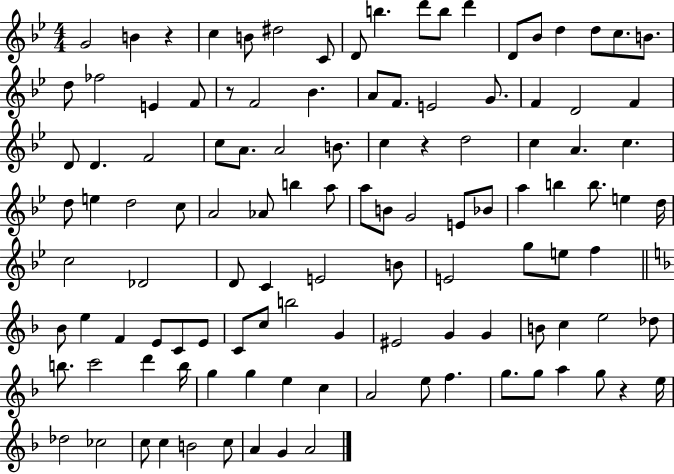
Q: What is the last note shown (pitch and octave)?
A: A4